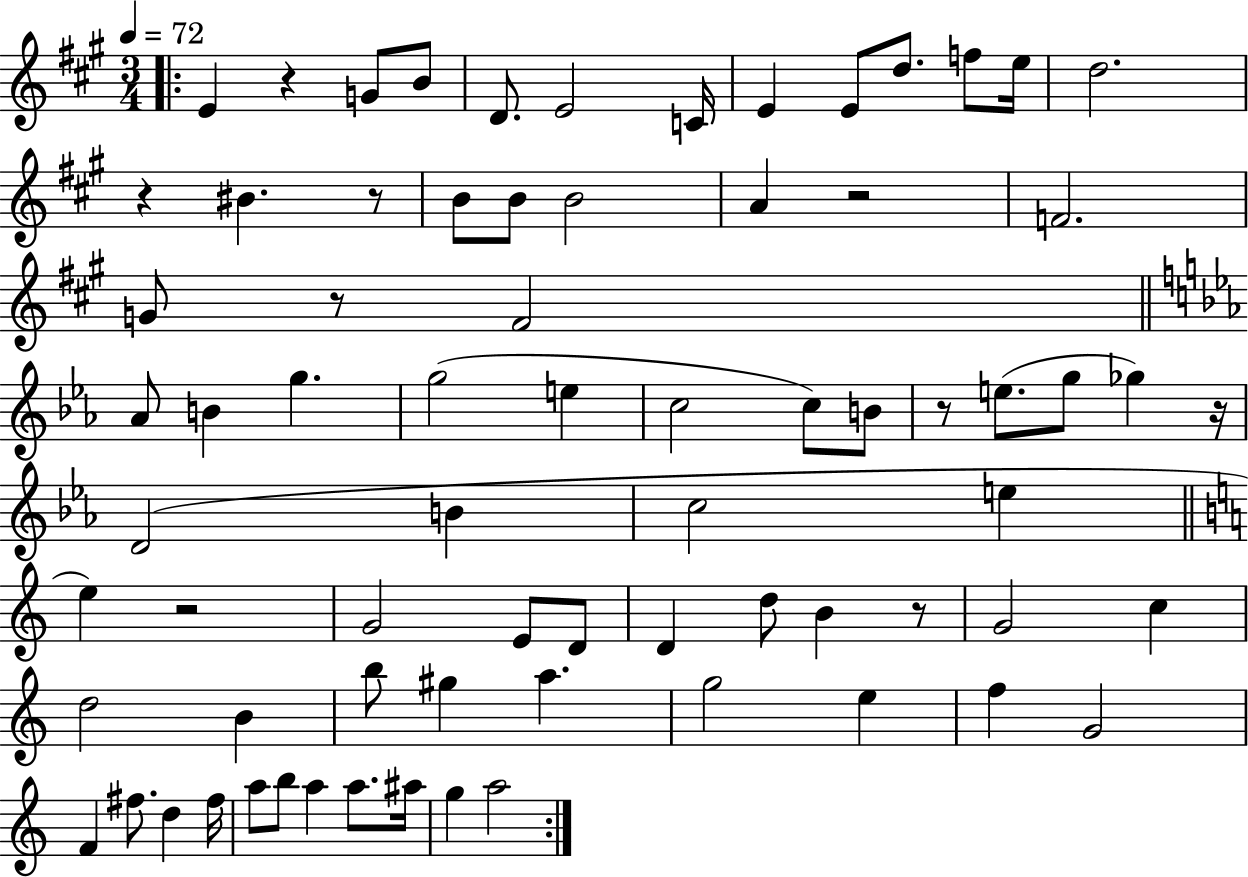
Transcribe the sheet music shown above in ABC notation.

X:1
T:
M:3/4
L:1/8
Q:1/4=72
K:A
|: E2 z2 =G B | D3/2 E4 =C/2 | E2 E d3/2 =f e/2 | d6 |
z2 ^B3 z | B B B4 | A2 z4 | =F6 |
=G z F4 ||
K:Cm
A =B2 g3 | (g4 =e2 | c4 c) =B | z (=e3/2 g _g2) z/2 |
(D4 =B2 | c4 =e2 ||
K:C
e2) z4 | G4 E D | D2 d B2 z | G4 c2 |
d4 B2 | b ^g2 a3 | g4 e2 | f2 G4 |
F2 ^f3/2 d2 ^f/2 | a b a2 a3/2 ^a/2 | g2 a4 :|